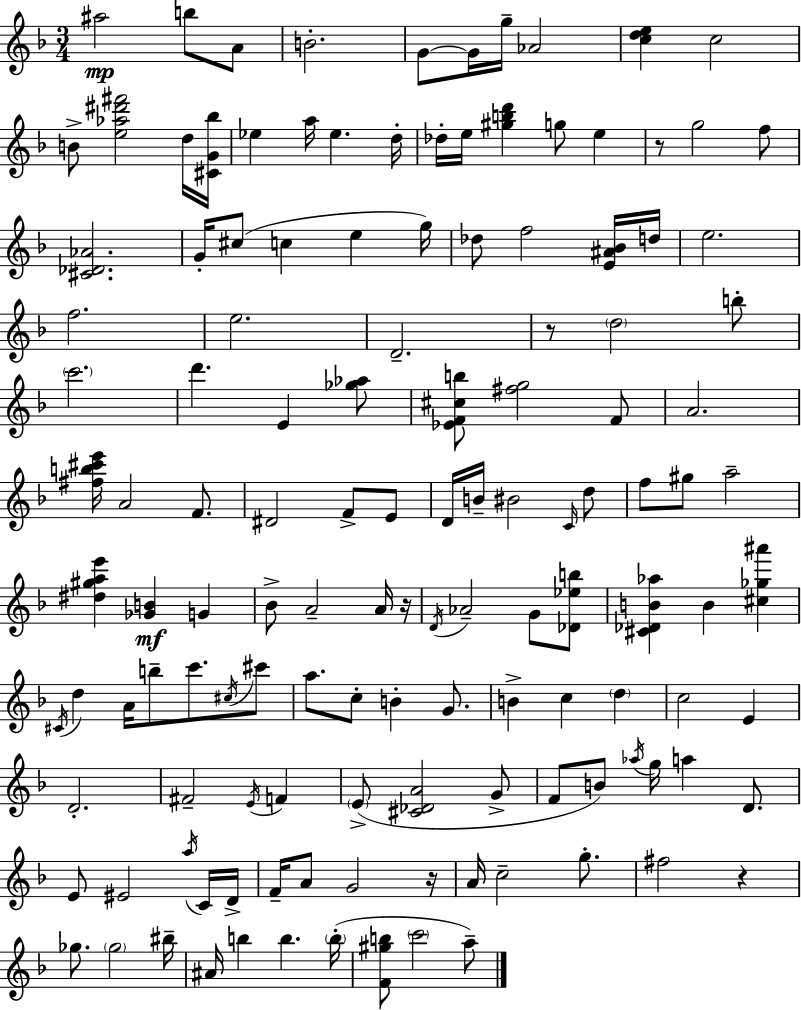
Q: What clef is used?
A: treble